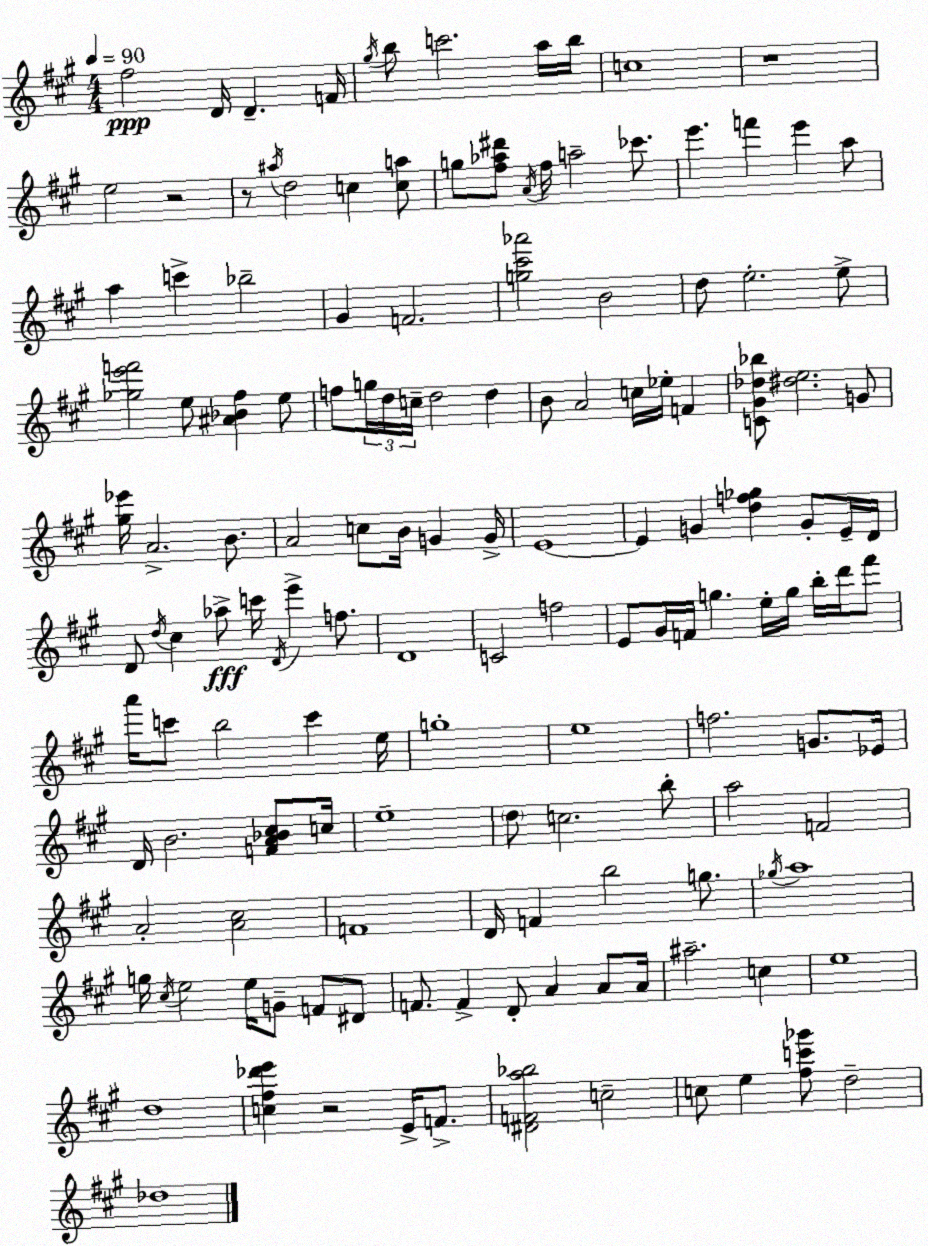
X:1
T:
M:4/4
L:1/8
Q:1/4=90
K:A
!ppp!f4 D/2 !tenuto!D3 =F/2 | {/g/2} b =c'6 a/2 b/2 | =c8 | z8 |
e4 z4 | z {/^a/2} d4 =c2 [=c=a] | =g [f_a^d'] {/=A/2} f/2 !tenuto!=a4 _c'3/2 | e'3 =f'2 e'2 a |
a2 !accent!=c'2 !tenuto!_b4 | G2 =F6 | [=gc'_a']4 B4 | d .e6 !accent!e |
[_ge'=f']4 e [^A_B^f]2 e | =f (3=g/2 d/2 !tenuto!=c/2 d4 d2 | B A4 =c/2 ._e/2 =F2 | [=CG_d_b] [^de]6 =G |
[g_e']/2 !accent!A6 B3/2 | A4 =c B/2 =G2 !accent!=G/2 | E8- | E2 =G2 [d=f_g]2 .=G !tenuto!E/2 D/2 |
D {/d/2} c2 !fff!!accent!_a =c'/2 {/D/2} !accent!e'2 =f3/2 | D8 | =C4 =f4 | E G/2 =F/2 =g3 .e/2 =g/2 .b/2 d'/2 ^f' |
a'/2 =c' b4 =c'2 e/2 | .=g8 | e8 | =f6 =G3/2 _E/2 |
D/2 B6 [=FA_Bc] =c/2 | !tenuto!e8 | d =c6 .b | a4 =F4 |
.A4 [Ac]4 | =F8 | D/2 =F2 b4 =g3/2 | {/_g/2} a8 |
=g/2 {/c/2} e4 e/2 !tenuto!=G =F ^D | =F3/2 !accent!=F2 .D A2 A A/2 | !tenuto!^a6 =c2 | e8 |
d8 | [=cf_d'e']2 z4 !accent!E/2 !accent!=F3/2 | [^D=Fa_b]4 !tenuto!=c4 | =c e2 [f=c'_g'] !tenuto!d4 |
_d8 |]